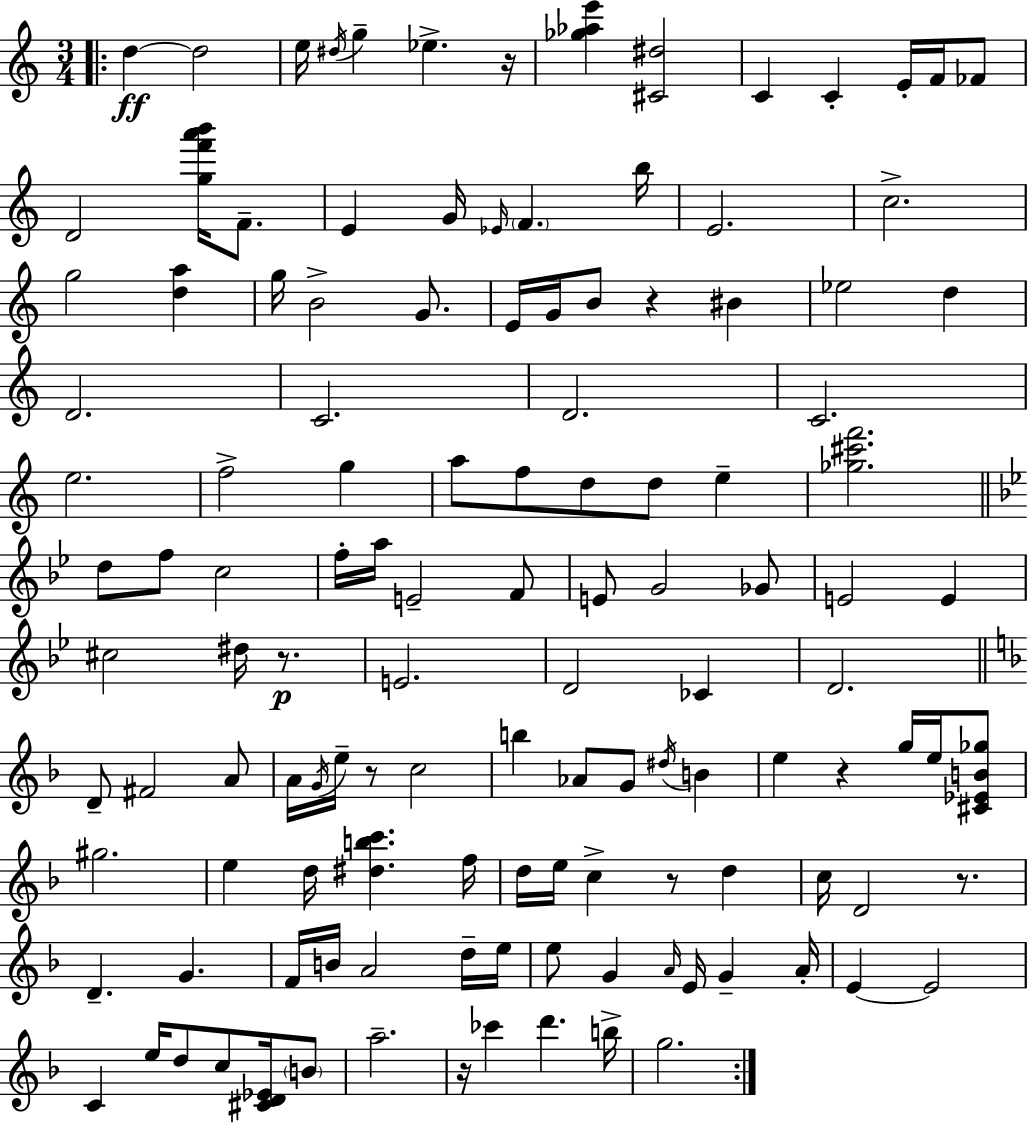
D5/q D5/h E5/s {D#5/s} G5/q Eb5/q. R/s [Gb5,Ab5,E6]/q [C#4,D#5]/h C4/q C4/q E4/s F4/s Fb4/e D4/h [G5,F6,A6,B6]/s F4/e. E4/q G4/s {Eb4/s} F4/q. B5/s E4/h. C5/h. G5/h [D5,A5]/q G5/s B4/h G4/e. E4/s G4/s B4/e R/q B#4/q Eb5/h D5/q D4/h. C4/h. D4/h. C4/h. E5/h. F5/h G5/q A5/e F5/e D5/e D5/e E5/q [Gb5,C#6,F6]/h. D5/e F5/e C5/h F5/s A5/s E4/h F4/e E4/e G4/h Gb4/e E4/h E4/q C#5/h D#5/s R/e. E4/h. D4/h Cb4/q D4/h. D4/e F#4/h A4/e A4/s {G4/s} E5/s R/e C5/h B5/q Ab4/e G4/e {D#5/s} B4/q E5/q R/q G5/s E5/s [C#4,Eb4,B4,Gb5]/e G#5/h. E5/q D5/s [D#5,B5,C6]/q. F5/s D5/s E5/s C5/q R/e D5/q C5/s D4/h R/e. D4/q. G4/q. F4/s B4/s A4/h D5/s E5/s E5/e G4/q {A4/s} E4/s G4/q A4/s E4/q E4/h C4/q E5/s D5/e C5/e [C#4,D4,Eb4]/s B4/e A5/h. R/s Cb6/q D6/q. B5/s G5/h.